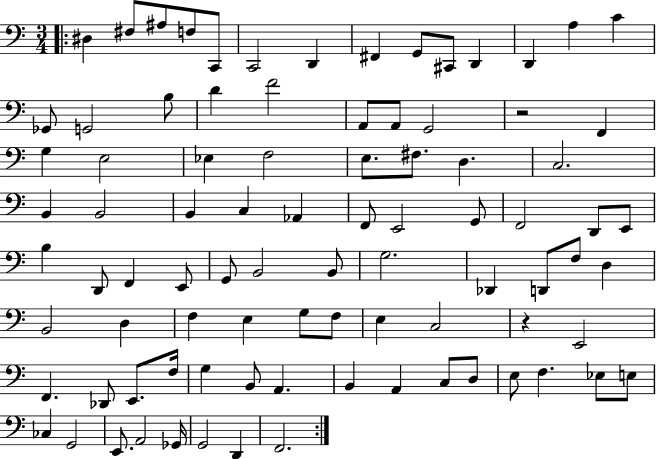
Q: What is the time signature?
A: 3/4